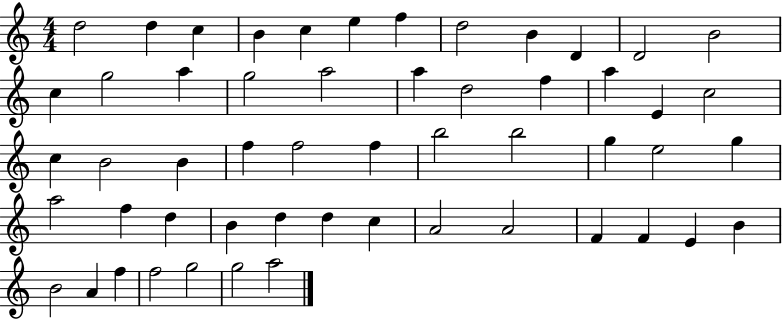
{
  \clef treble
  \numericTimeSignature
  \time 4/4
  \key c \major
  d''2 d''4 c''4 | b'4 c''4 e''4 f''4 | d''2 b'4 d'4 | d'2 b'2 | \break c''4 g''2 a''4 | g''2 a''2 | a''4 d''2 f''4 | a''4 e'4 c''2 | \break c''4 b'2 b'4 | f''4 f''2 f''4 | b''2 b''2 | g''4 e''2 g''4 | \break a''2 f''4 d''4 | b'4 d''4 d''4 c''4 | a'2 a'2 | f'4 f'4 e'4 b'4 | \break b'2 a'4 f''4 | f''2 g''2 | g''2 a''2 | \bar "|."
}